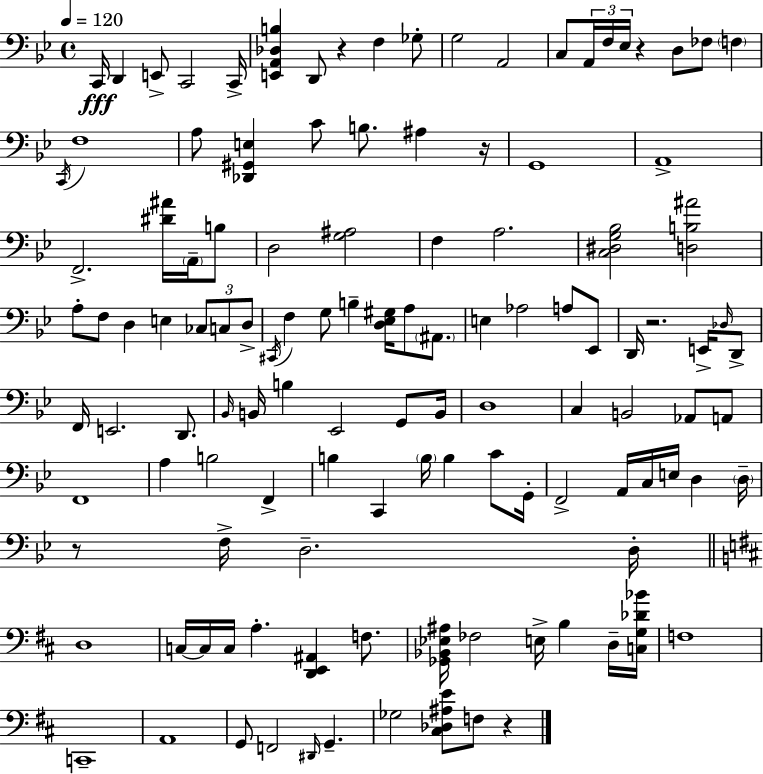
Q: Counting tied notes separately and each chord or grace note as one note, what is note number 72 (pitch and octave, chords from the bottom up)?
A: Ab2